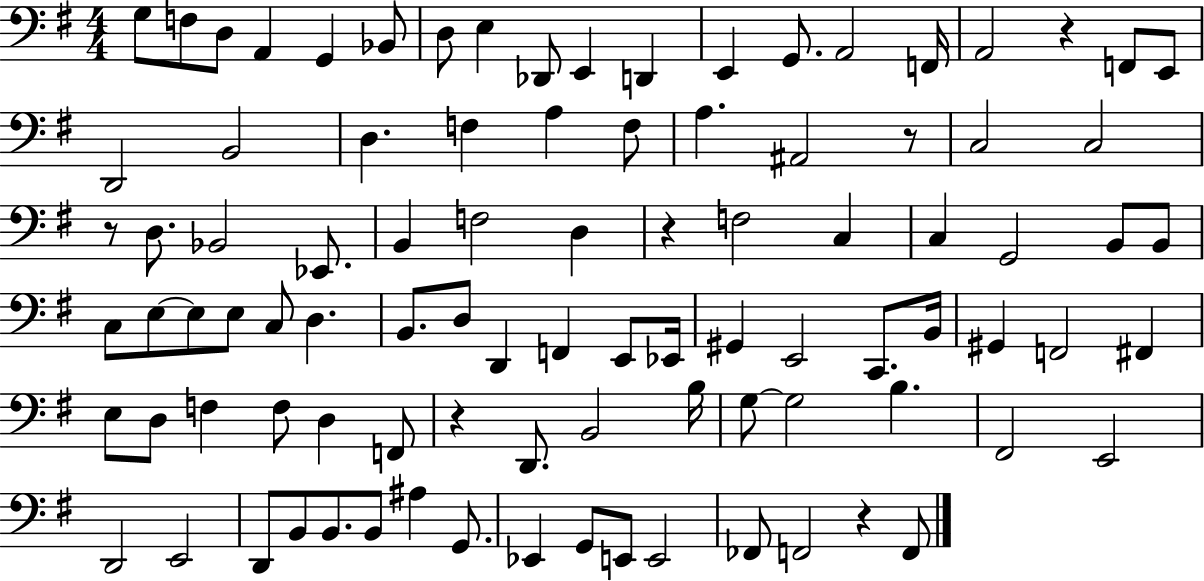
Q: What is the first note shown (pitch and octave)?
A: G3